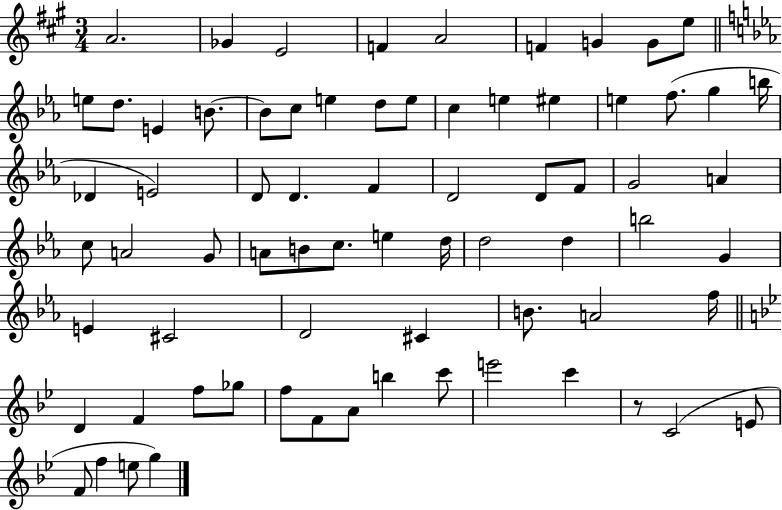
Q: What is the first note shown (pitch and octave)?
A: A4